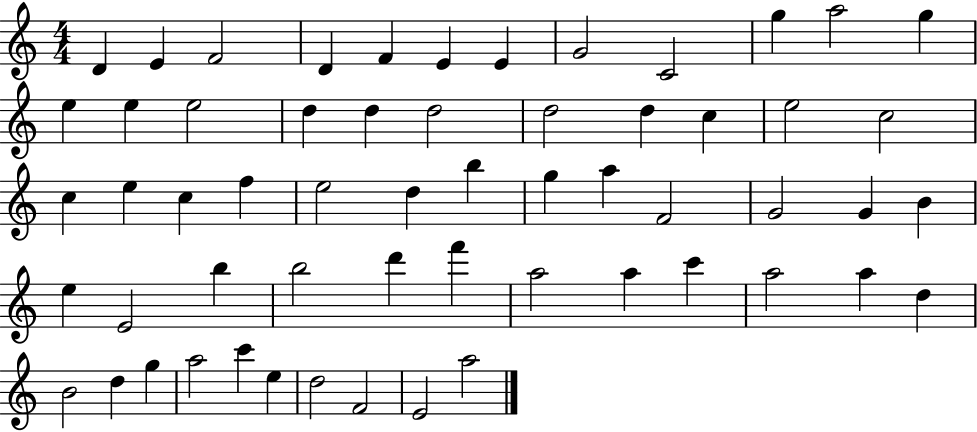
{
  \clef treble
  \numericTimeSignature
  \time 4/4
  \key c \major
  d'4 e'4 f'2 | d'4 f'4 e'4 e'4 | g'2 c'2 | g''4 a''2 g''4 | \break e''4 e''4 e''2 | d''4 d''4 d''2 | d''2 d''4 c''4 | e''2 c''2 | \break c''4 e''4 c''4 f''4 | e''2 d''4 b''4 | g''4 a''4 f'2 | g'2 g'4 b'4 | \break e''4 e'2 b''4 | b''2 d'''4 f'''4 | a''2 a''4 c'''4 | a''2 a''4 d''4 | \break b'2 d''4 g''4 | a''2 c'''4 e''4 | d''2 f'2 | e'2 a''2 | \break \bar "|."
}